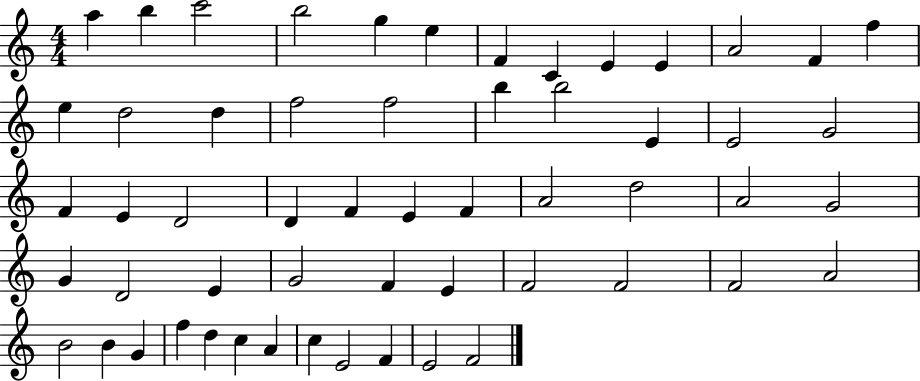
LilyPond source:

{
  \clef treble
  \numericTimeSignature
  \time 4/4
  \key c \major
  a''4 b''4 c'''2 | b''2 g''4 e''4 | f'4 c'4 e'4 e'4 | a'2 f'4 f''4 | \break e''4 d''2 d''4 | f''2 f''2 | b''4 b''2 e'4 | e'2 g'2 | \break f'4 e'4 d'2 | d'4 f'4 e'4 f'4 | a'2 d''2 | a'2 g'2 | \break g'4 d'2 e'4 | g'2 f'4 e'4 | f'2 f'2 | f'2 a'2 | \break b'2 b'4 g'4 | f''4 d''4 c''4 a'4 | c''4 e'2 f'4 | e'2 f'2 | \break \bar "|."
}